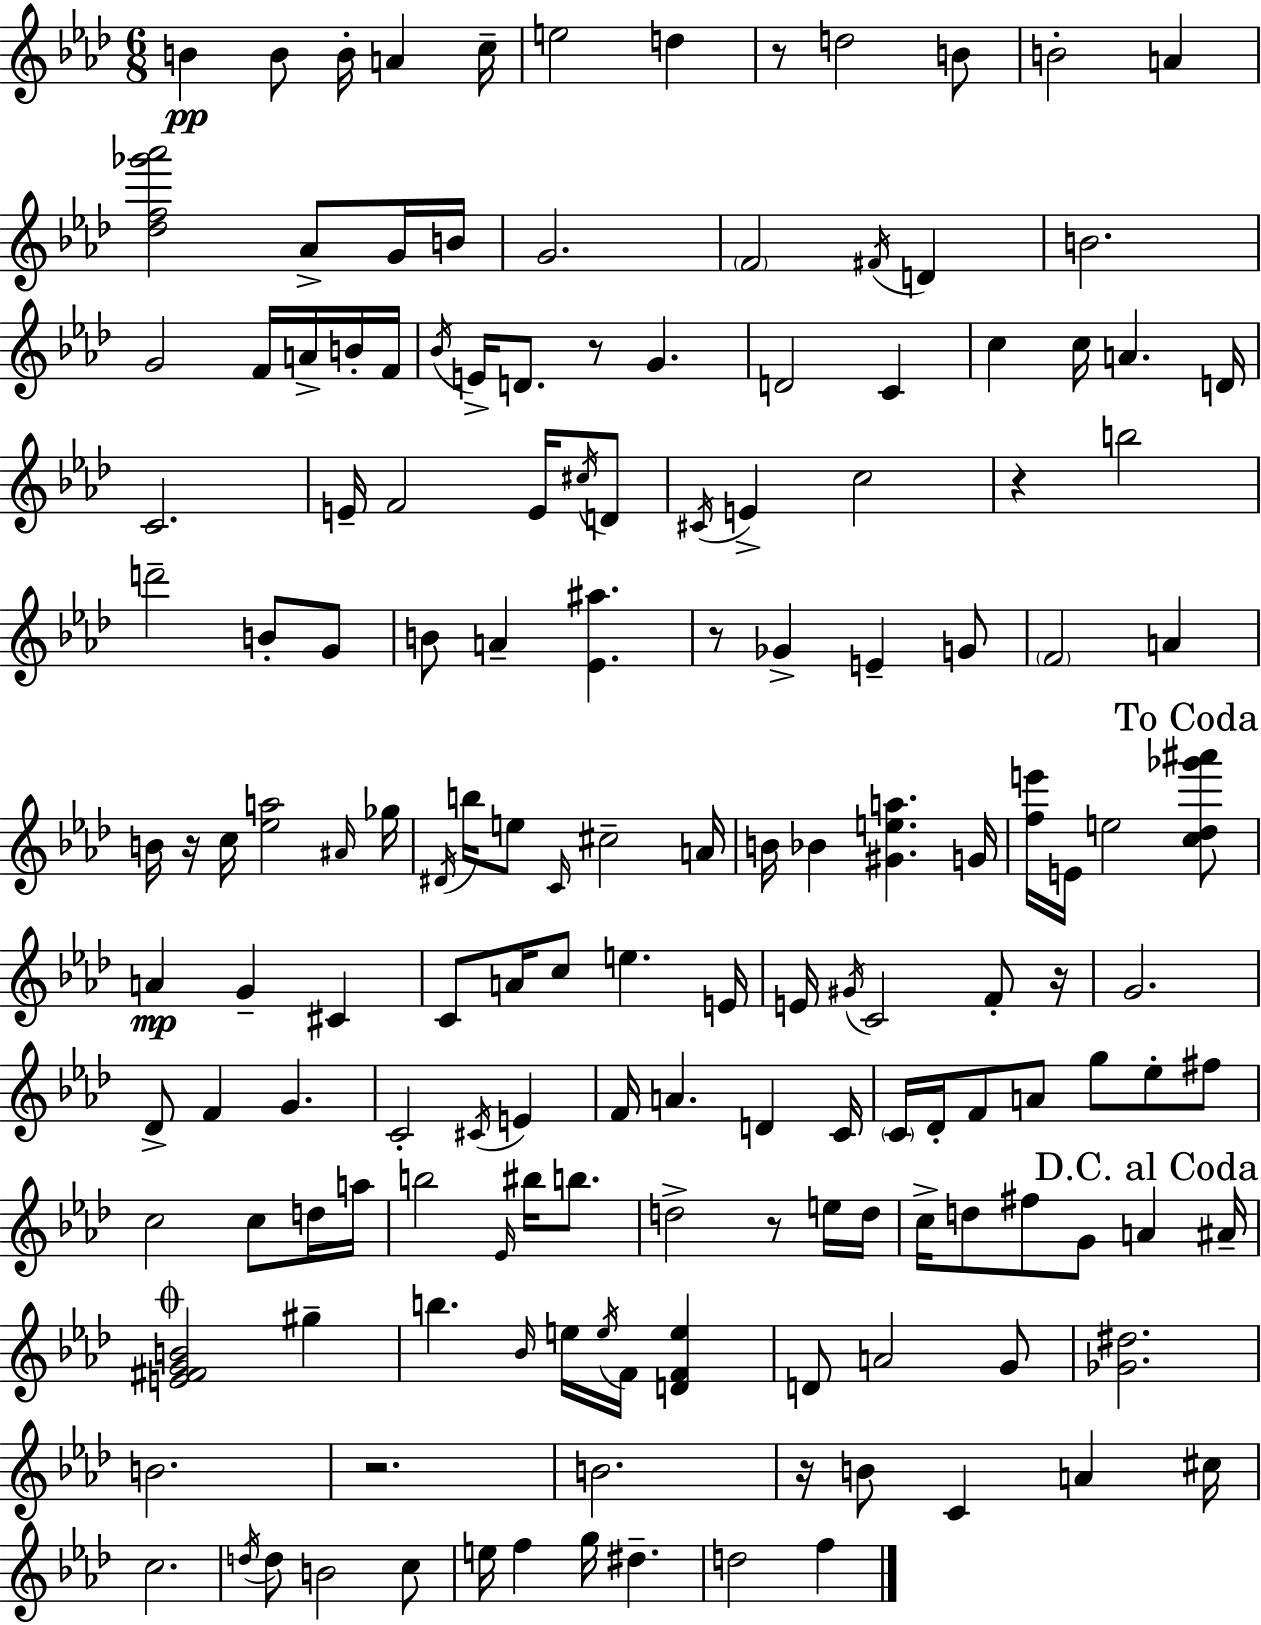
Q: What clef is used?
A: treble